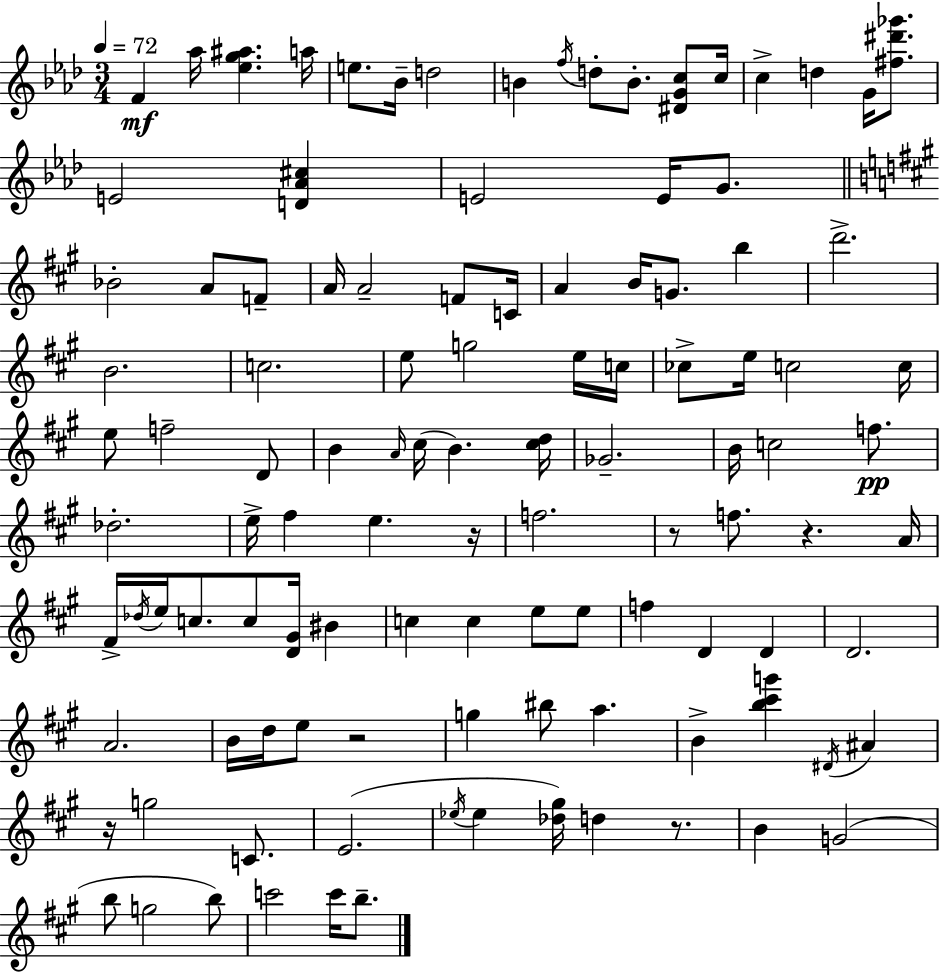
F4/q Ab5/s [Eb5,G5,A#5]/q. A5/s E5/e. Bb4/s D5/h B4/q {F5/s} D5/e B4/e. [D#4,G4,C5]/e C5/s C5/q D5/q G4/s [F#5,D#6,Gb6]/e. E4/h [D4,Ab4,C#5]/q E4/h E4/s G4/e. Bb4/h A4/e F4/e A4/s A4/h F4/e C4/s A4/q B4/s G4/e. B5/q D6/h. B4/h. C5/h. E5/e G5/h E5/s C5/s Cb5/e E5/s C5/h C5/s E5/e F5/h D4/e B4/q {A4/s} C#5/s B4/q. [C#5,D5]/s Gb4/h. B4/s C5/h F5/e. Db5/h. E5/s F#5/q E5/q. R/s F5/h. R/e F5/e. R/q. A4/s F#4/s {Db5/s} E5/s C5/e. C5/e [D4,G#4]/s B#4/q C5/q C5/q E5/e E5/e F5/q D4/q D4/q D4/h. A4/h. B4/s D5/s E5/e R/h G5/q B#5/e A5/q. B4/q [B5,C#6,G6]/q {D#4/s} A#4/q R/s G5/h C4/e. E4/h. {Eb5/s} Eb5/q [Db5,G#5]/s D5/q R/e. B4/q G4/h B5/e G5/h B5/e C6/h C6/s B5/e.